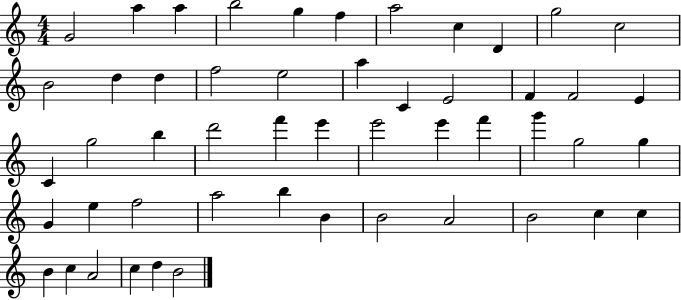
X:1
T:
M:4/4
L:1/8
K:C
G4 a2 a2 | b4 g2 f2 | a4 c2 D2 | g4 c4 |
B4 d2 d2 | f4 e4 | a2 C2 E4 | F2 F4 E2 |
C2 g4 b2 | d'4 f'2 e'2 | e'4 e'2 f'2 | g'2 g4 g2 |
G2 e2 f4 | a4 b2 B2 | B4 A4 | B4 c2 c2 |
B2 c2 A4 | c2 d2 B4 |]